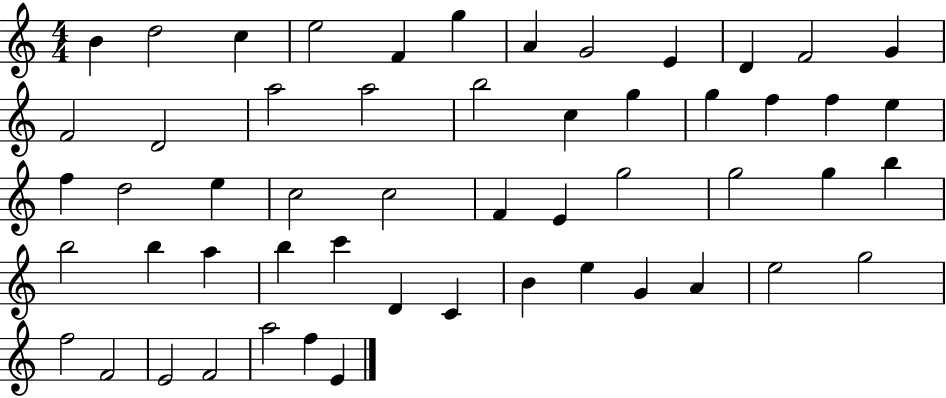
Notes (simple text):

B4/q D5/h C5/q E5/h F4/q G5/q A4/q G4/h E4/q D4/q F4/h G4/q F4/h D4/h A5/h A5/h B5/h C5/q G5/q G5/q F5/q F5/q E5/q F5/q D5/h E5/q C5/h C5/h F4/q E4/q G5/h G5/h G5/q B5/q B5/h B5/q A5/q B5/q C6/q D4/q C4/q B4/q E5/q G4/q A4/q E5/h G5/h F5/h F4/h E4/h F4/h A5/h F5/q E4/q